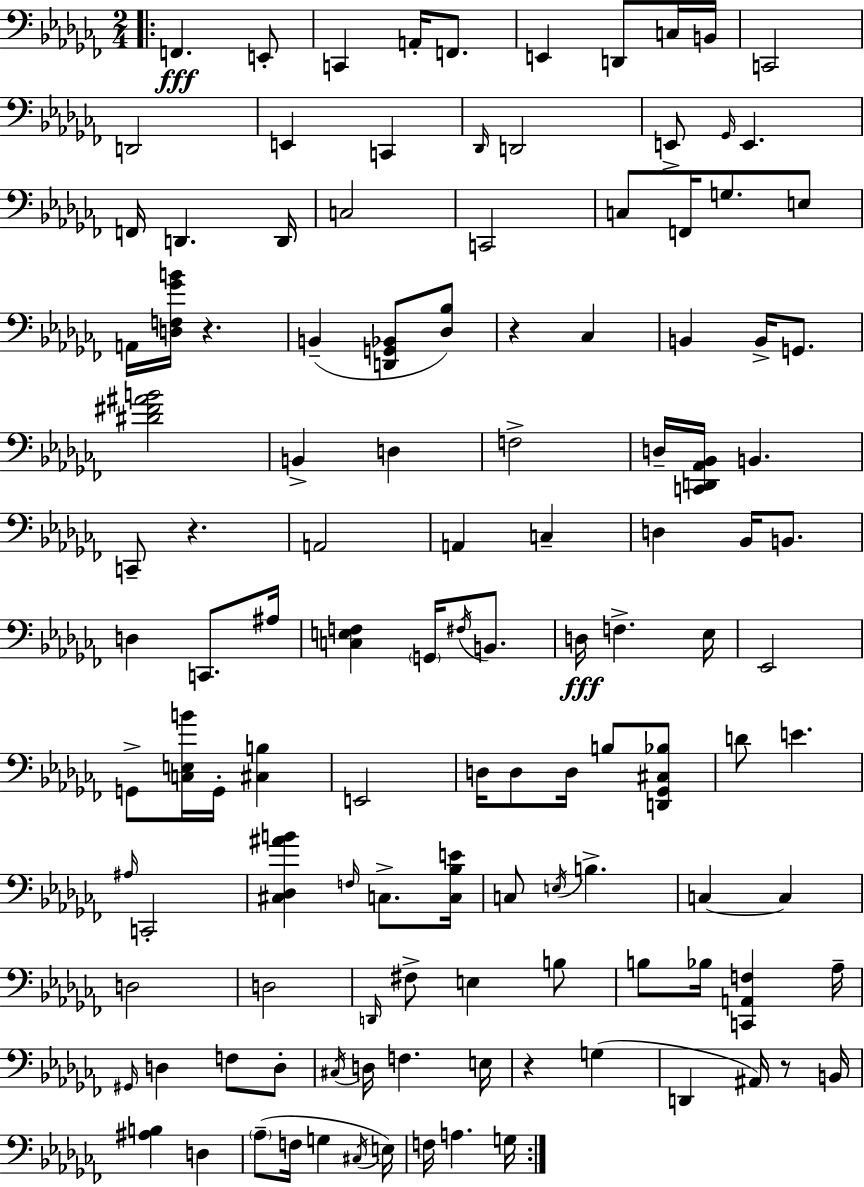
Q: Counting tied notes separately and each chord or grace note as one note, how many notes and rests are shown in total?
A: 121